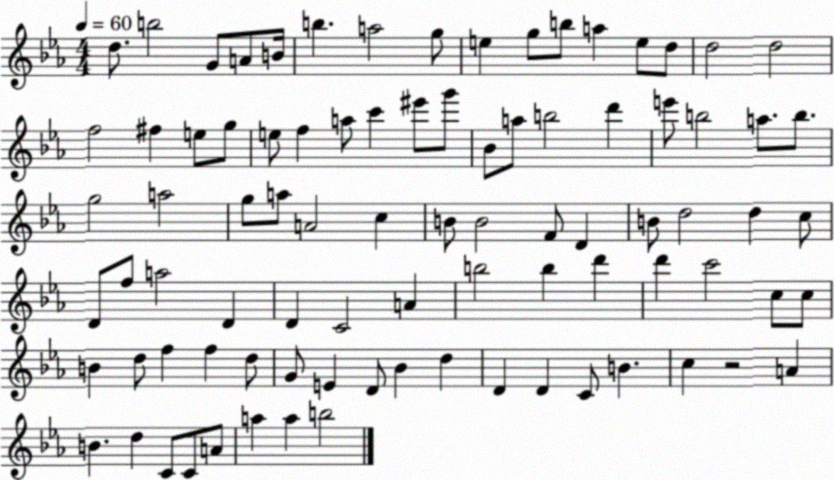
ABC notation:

X:1
T:
M:4/4
L:1/8
Q:1/4=60
K:Eb
d3/2 =b4 G =A =B/2 | =b3 =a4 g | =e2 g =b =a2 =e d | d4 d4 |
f4 ^f2 =e g | =e f2 =a c'2 ^e' g' | B =a =b4 d'2 | =e' =b4 =a3/2 =b3/2 |
g4 =a4 | g =a =A4 c2 | =B =B4 F D2 | =B d4 d2 c |
D f =a4 D2 | D2 C4 =A2 | =b4 =b2 d'2 | d'2 c'4 c c |
=B2 d f2 f2 d | G =E2 D B2 d2 | D2 D2 C =B3 | c2 z4 =A2 |
=B3 d2 C C =A | =a2 =a2 =b4 |]